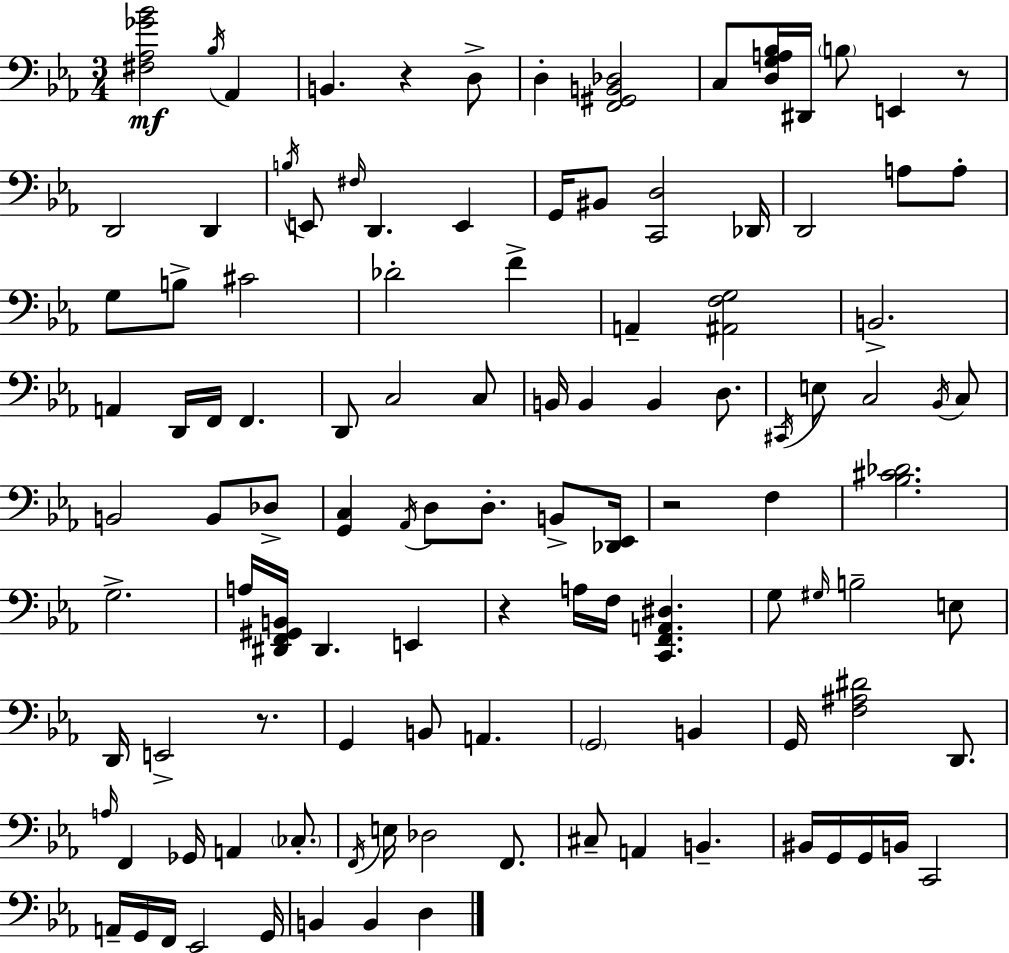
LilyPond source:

{
  \clef bass
  \numericTimeSignature
  \time 3/4
  \key ees \major
  <fis aes ges' bes'>2\mf \acciaccatura { bes16 } aes,4 | b,4. r4 d8-> | d4-. <f, gis, b, des>2 | c8 <d g a bes>16 dis,16 \parenthesize b8 e,4 r8 | \break d,2 d,4 | \acciaccatura { b16 } e,8 \grace { fis16 } d,4. e,4 | g,16 bis,8 <c, d>2 des,16 | d,2 a8 a8-. | \break g8 b8-> cis'2 | des'2-. f'4-> | a,4-- <ais, f g>2 | b,2.-> | \break a,4 d,16 f,16 f,4. | d,8 c2 c8 | b,16 b,4 b,4 d8. | \acciaccatura { cis,16 } e8 c2 \acciaccatura { bes,16 } c8 | \break b,2 b,8 des8-> | <g, c>4 \acciaccatura { aes,16 } d8 d8.-. b,8-> <des, ees,>16 | r2 f4 | <bes cis' des'>2. | \break g2.-> | a16 <dis, f, gis, b,>16 dis,4. e,4 | r4 a16 f16 <c, f, a, dis>4. | g8 \grace { gis16 } b2-- e8 | \break d,16 e,2-> r8. | g,4 b,8 a,4. | \parenthesize g,2 b,4 | g,16 <f ais dis'>2 d,8. | \break \grace { a16 } f,4 ges,16 a,4 \parenthesize ces8.-. | \acciaccatura { f,16 } e16 des2 f,8. | cis8-- a,4 b,4.-- | bis,16 g,16 g,16 b,16 c,2 | \break a,16-- g,16 f,16 ees,2 g,16 | b,4 b,4 d4 | \bar "|."
}